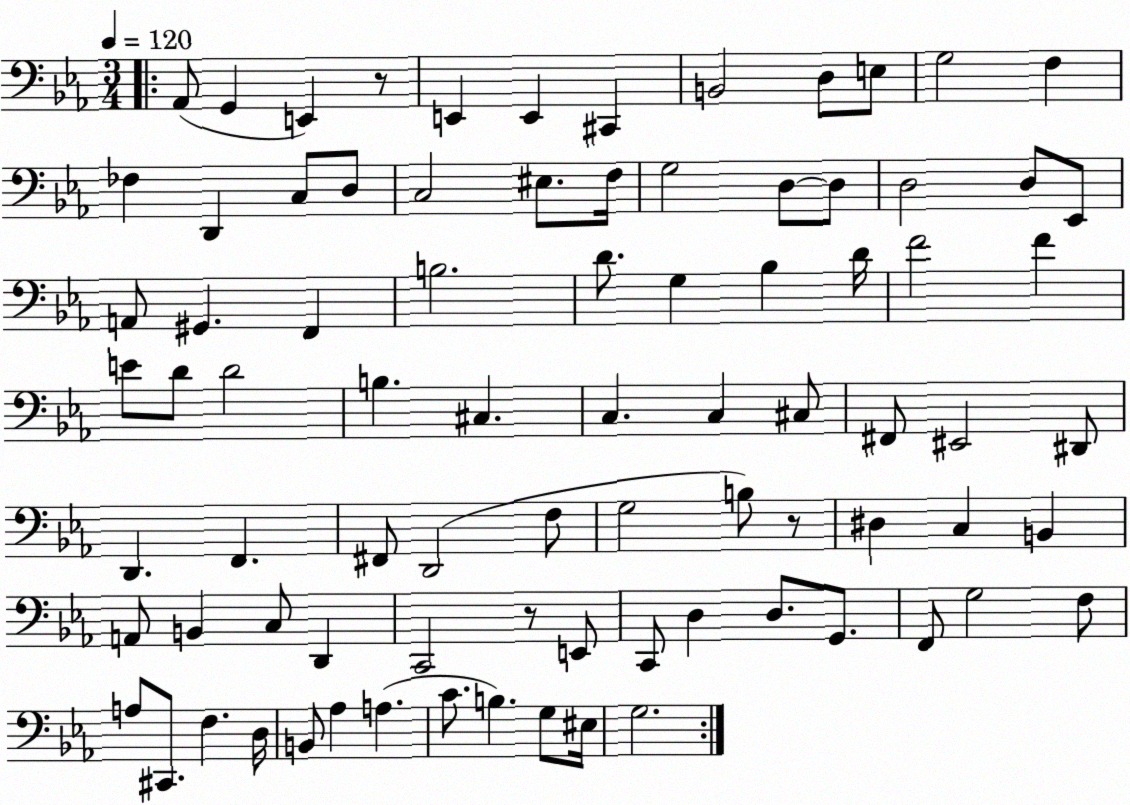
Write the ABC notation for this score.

X:1
T:
M:3/4
L:1/8
Q:1/4=120
K:Eb clef=bass
|: (A,, G,,2 =E,,2) z | =E,,2 =E,,2 ^C,,2 | =B,,4 D, =E, | G,4 F,2 |
_F,2 D,,2 C, D, | C,4 ^E,3/2 F,/2 | G,4 D,- D, | D,4 D, E,, |
=A,, ^G,,3 F,,2 | =B,6 | D3/2 G,2 B,2 D/2 | F4 F2 |
=E D D4 | =B,3 ^C,3 | C,3 C,2 ^C, | ^F,, ^E,,4 ^D,, |
D,,3 F,,3 | ^F,, (D,,4 =F, | G,4 =B,) z | ^D,2 C,2 =B,,2 |
=A,, =B,,2 C, D,,2 | C,,4 z =E,, | C,, D,2 D,3/2 G,,3/2 | F,, G,4 F, |
=A, ^C,,3/2 F,3 D,/2 | =B,, A,2 (=A,3 | C3/2 =B,3) G, ^E,/2 | G,6 :|